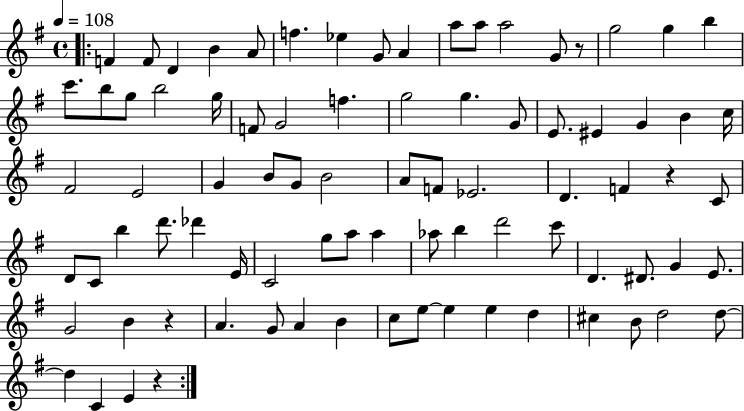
F4/q F4/e D4/q B4/q A4/e F5/q. Eb5/q G4/e A4/q A5/e A5/e A5/h G4/e R/e G5/h G5/q B5/q C6/e. B5/e G5/e B5/h G5/s F4/e G4/h F5/q. G5/h G5/q. G4/e E4/e. E#4/q G4/q B4/q C5/s F#4/h E4/h G4/q B4/e G4/e B4/h A4/e F4/e Eb4/h. D4/q. F4/q R/q C4/e D4/e C4/e B5/q D6/e. Db6/q E4/s C4/h G5/e A5/e A5/q Ab5/e B5/q D6/h C6/e D4/q. D#4/e. G4/q E4/e. G4/h B4/q R/q A4/q. G4/e A4/q B4/q C5/e E5/e E5/q E5/q D5/q C#5/q B4/e D5/h D5/e D5/q C4/q E4/q R/q